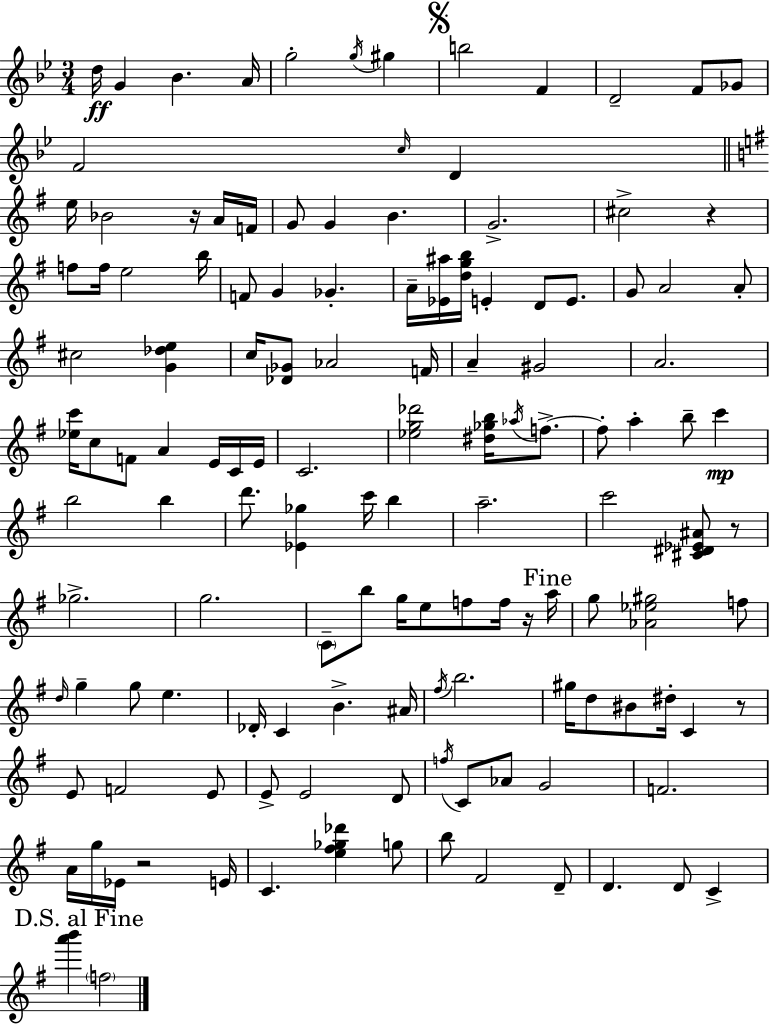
{
  \clef treble
  \numericTimeSignature
  \time 3/4
  \key bes \major
  d''16\ff g'4 bes'4. a'16 | g''2-. \acciaccatura { g''16 } gis''4 | \mark \markup { \musicglyph "scripts.segno" } b''2 f'4 | d'2-- f'8 ges'8 | \break f'2 \grace { c''16 } d'4 | \bar "||" \break \key e \minor e''16 bes'2 r16 a'16 f'16 | g'8 g'4 b'4. | g'2.-> | cis''2-> r4 | \break f''8 f''16 e''2 b''16 | f'8 g'4 ges'4.-. | a'16-- <ees' ais''>16 <d'' g'' b''>16 e'4-. d'8 e'8. | g'8 a'2 a'8-. | \break cis''2 <g' des'' e''>4 | c''16 <des' ges'>8 aes'2 f'16 | a'4-- gis'2 | a'2. | \break <ees'' c'''>16 c''8 f'8 a'4 e'16 c'16 e'16 | c'2. | <ees'' g'' des'''>2 <dis'' ges'' b''>16 \acciaccatura { aes''16 } f''8.->~ | f''8-. a''4-. b''8-- c'''4\mp | \break b''2 b''4 | d'''8. <ees' ges''>4 c'''16 b''4 | a''2.-- | c'''2 <cis' dis' ees' ais'>8 r8 | \break ges''2.-> | g''2. | \parenthesize c'8-- b''8 g''16 e''8 f''8 f''16 r16 a''16 | \once \override Score.RehearsalMark.break-visibility = #begin-of-line-invisible \once \override Score.RehearsalMark.self-alignment-X = #RIGHT \mark "Fine" g''8 <aes' ees'' gis''>2 f''8 | \break \grace { d''16 } g''4-- g''8 e''4. | des'16-. c'4 b'4.-> ais'16 | \acciaccatura { fis''16 } b''2. | gis''16 d''8 bis'8 dis''16-. c'4 r8 | \break e'8 f'2 e'8 | e'8-> e'2 d'8 | \acciaccatura { f''16 } c'8 aes'8 g'2 | f'2. | \break a'16 g''16 ees'16 r2 e'16 | c'4. <e'' fis'' ges'' des'''>4 g''8 | b''8 fis'2 d'8-- | d'4. d'8 c'4-> | \break <a''' b'''>4 \parenthesize f''2 | \once \override Score.RehearsalMark.break-visibility = #begin-of-line-invisible \once \override Score.RehearsalMark.self-alignment-X = #RIGHT \mark "D.S. al Fine" \bar "|."
}